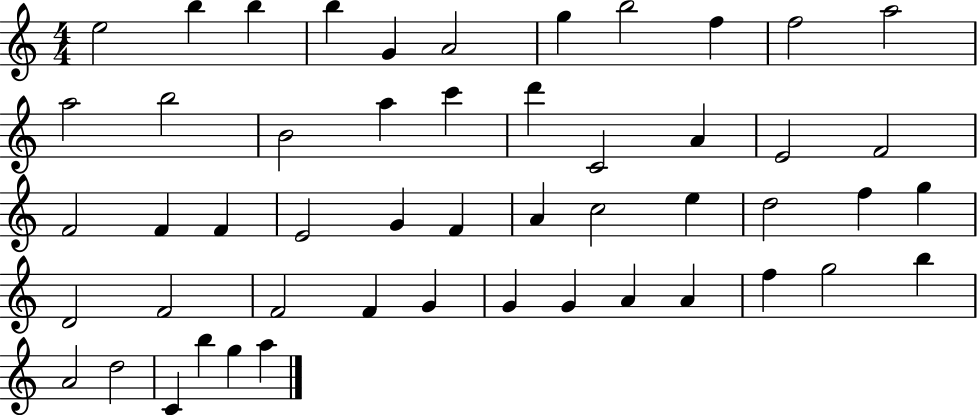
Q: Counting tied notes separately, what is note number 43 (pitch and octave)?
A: F5